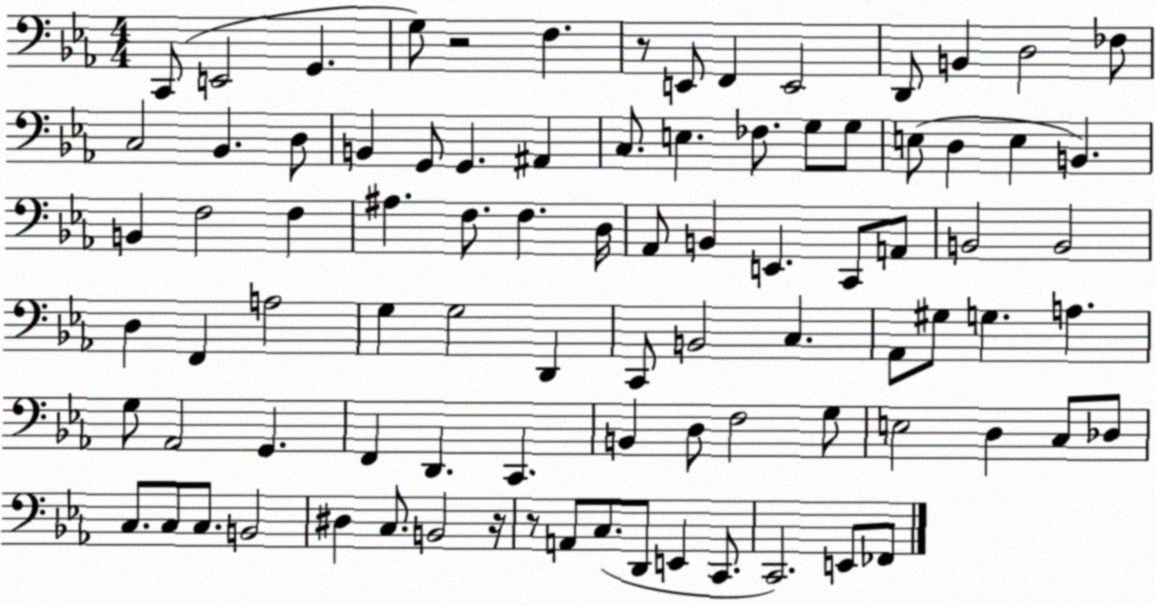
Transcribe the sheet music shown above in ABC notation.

X:1
T:
M:4/4
L:1/8
K:Eb clef=bass
(C,, =E,,4 G,,3 | G,) z4 F,3 | z =E,, F,,2 =E,,4 | D,, =B,,2 D,4 _F, |
C,4 B,,3 D, | =B,,2 G,, G,,3 ^A,,2 | C,3/2 =E,3 _F,3/2 G, G, | (=E, D,2 =E,2 =B,,3) |
=B,,2 F,4 F,2 | ^A,3 F,3/2 F,3 D,/2 | A,, =B,,2 =E,,3 C,, =A,, | =B,,4 =B,,4 |
D,2 F,,2 =A,4 | G,2 G,4 D,,2 | C,, =B,,4 C,3 | A,, ^G, =G,3 =A,3 |
G, A,,4 G,,3 | F,,2 D,,3 C,,3 | =B,,2 D, F,4 G, | =E,4 D,2 C, _D, |
C,3/2 C, C,3/2 =B,,4 | ^D,2 C,3/2 =B,,4 z/2 | z =A,, (C,3/2 D,, =E,,2 C,,3/2 | C,,6) =E,, _F,, |]